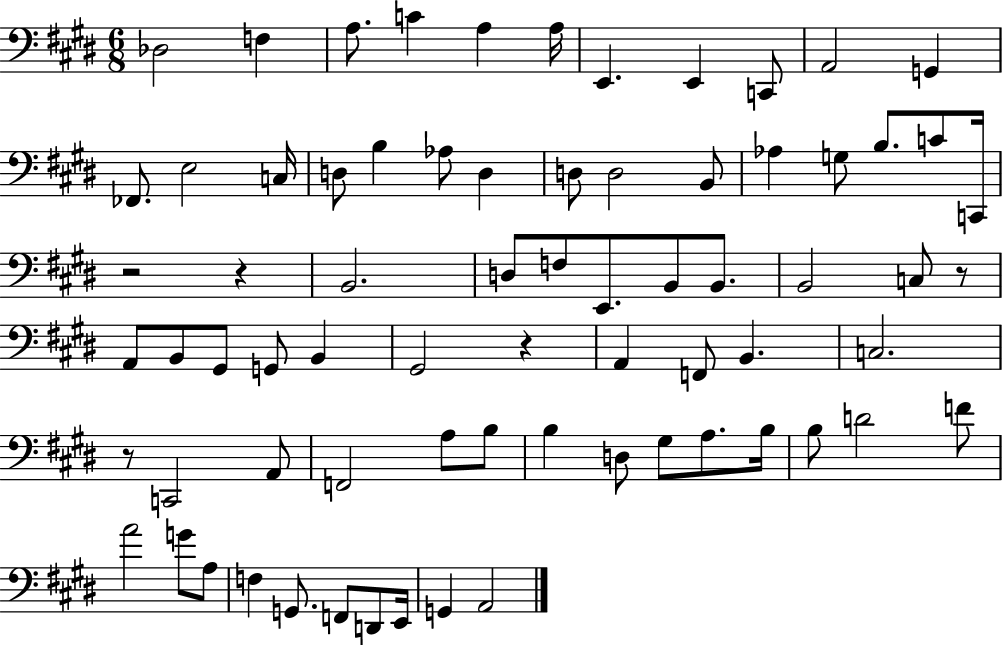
X:1
T:
M:6/8
L:1/8
K:E clef=bass
_D,4 =F,2 | A,3/2 =C2 A,2 A,/2 | E,,3 E,,2 =C,, | A,,4 =G,,2 |
_F,,3/2 E,4 =C,/2 | =D, B,2 _A, =D,2 | =D, =D,4 B,, | _A,2 =G, B,3/2 =C =C,,/2 |
z4 z2 | B,,6 | =D, =F, E,,3/2 B,, B,,3/2 | B,,4 =C, z |
A,, B,, G,, =G,, B,,2 | G,,4 z2 | A,,2 =F,, B,,3 | =C,6 |
z =C,,4 A,, | =F,,4 A, B, | B,2 =D, G, A,3/2 B,/2 | B, =D4 =F |
A4 =G A, | =F,2 =G,,3/2 =F,, =D,, E,,/2 | =G,,2 A,,4 |]